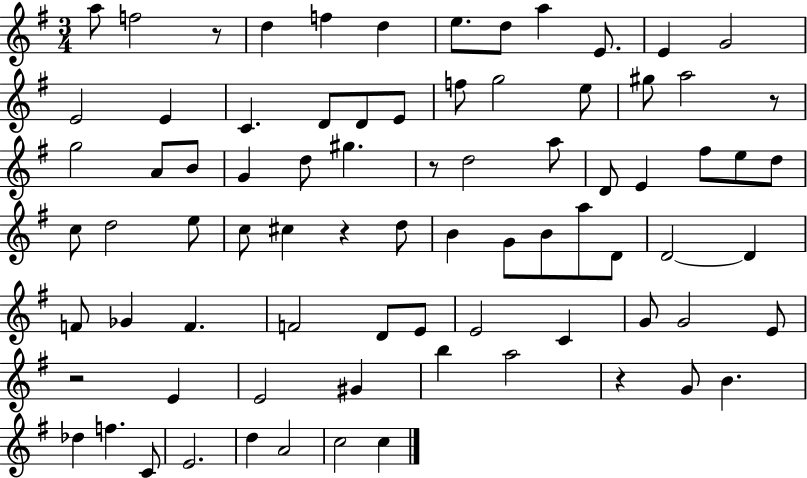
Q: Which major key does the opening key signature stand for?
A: G major